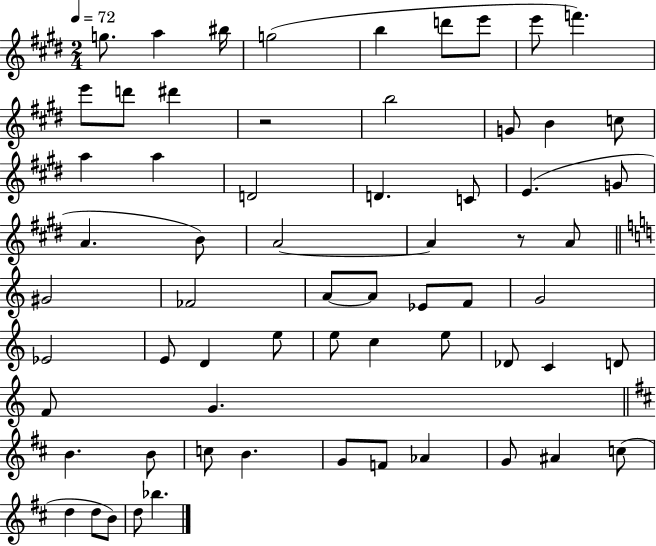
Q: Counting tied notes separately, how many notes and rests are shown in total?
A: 64